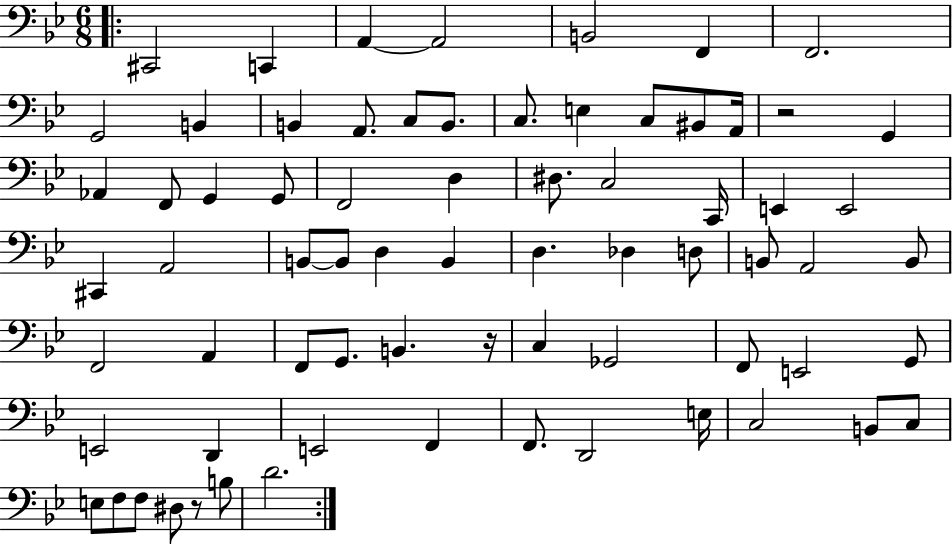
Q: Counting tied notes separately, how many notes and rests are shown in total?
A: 71